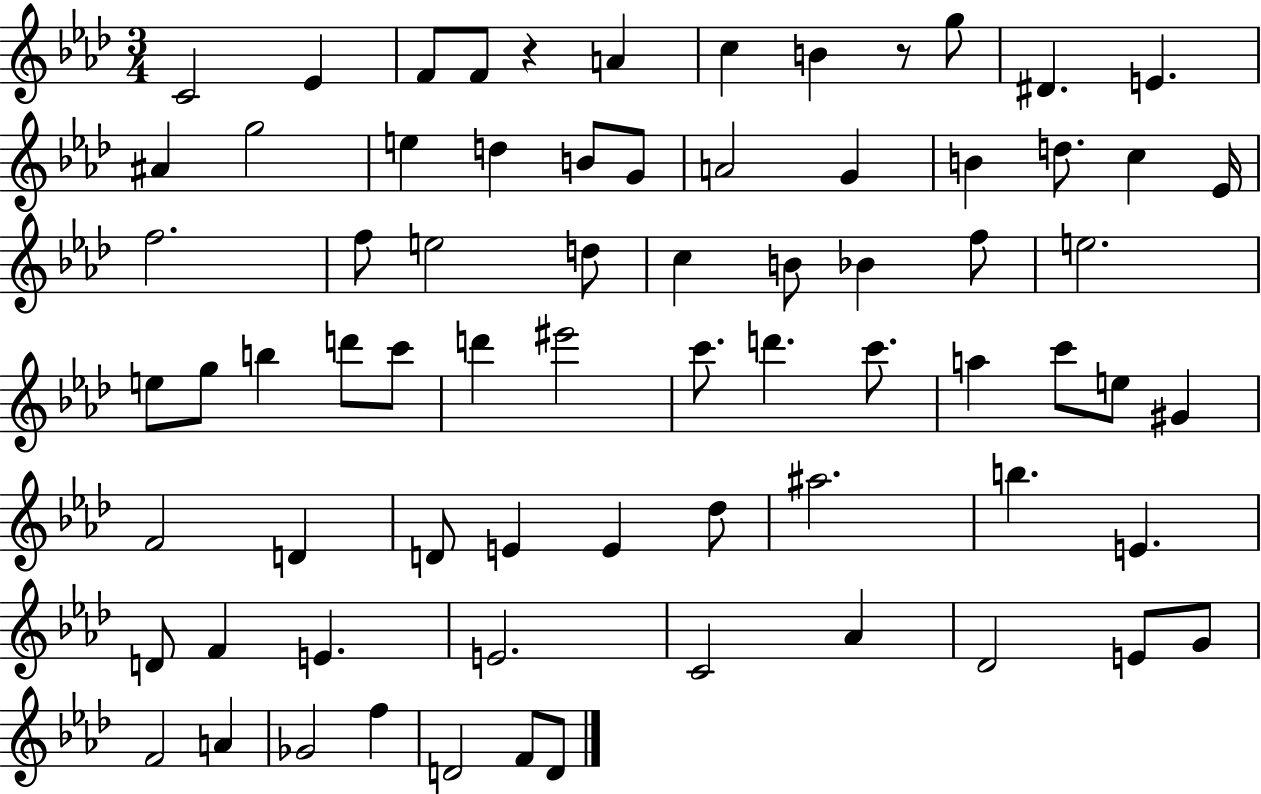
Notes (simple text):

C4/h Eb4/q F4/e F4/e R/q A4/q C5/q B4/q R/e G5/e D#4/q. E4/q. A#4/q G5/h E5/q D5/q B4/e G4/e A4/h G4/q B4/q D5/e. C5/q Eb4/s F5/h. F5/e E5/h D5/e C5/q B4/e Bb4/q F5/e E5/h. E5/e G5/e B5/q D6/e C6/e D6/q E#6/h C6/e. D6/q. C6/e. A5/q C6/e E5/e G#4/q F4/h D4/q D4/e E4/q E4/q Db5/e A#5/h. B5/q. E4/q. D4/e F4/q E4/q. E4/h. C4/h Ab4/q Db4/h E4/e G4/e F4/h A4/q Gb4/h F5/q D4/h F4/e D4/e